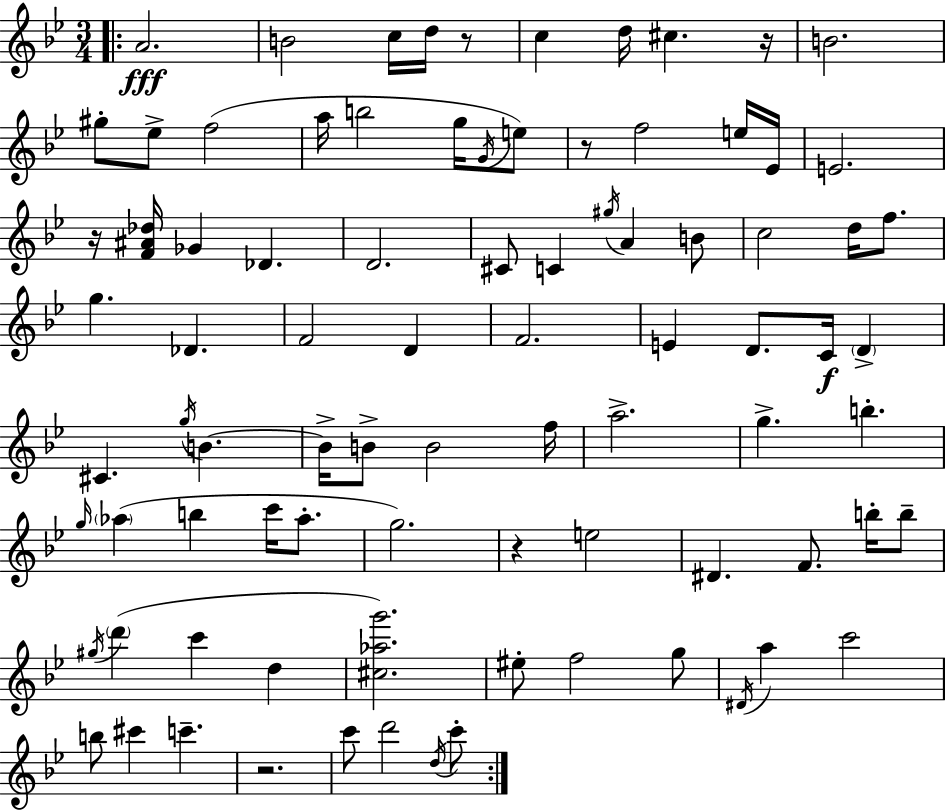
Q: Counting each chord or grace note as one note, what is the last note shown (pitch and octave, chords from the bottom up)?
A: C6